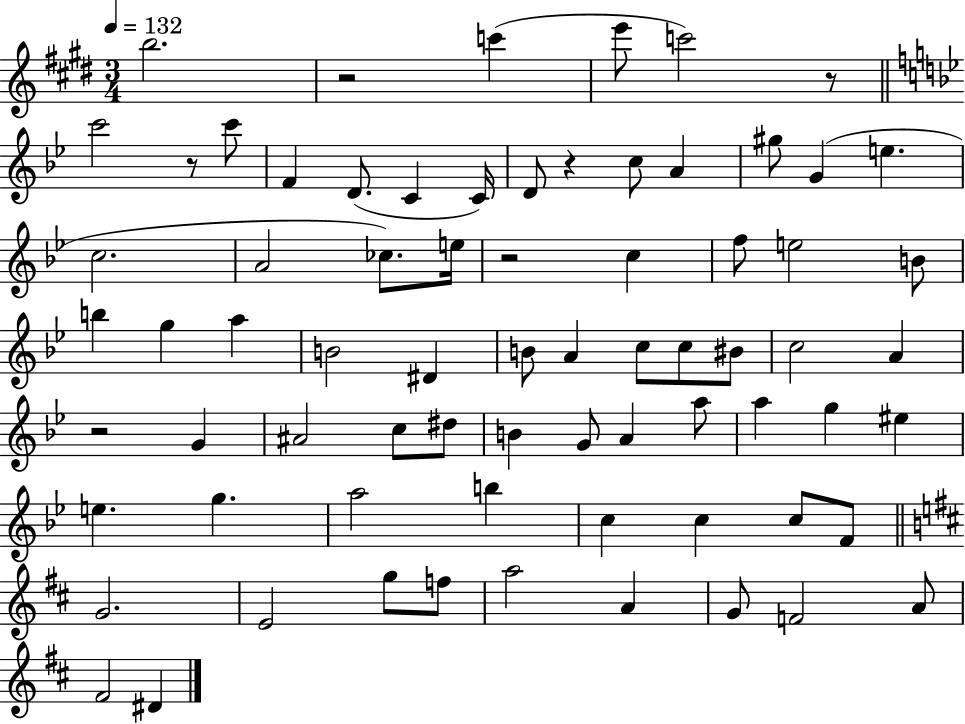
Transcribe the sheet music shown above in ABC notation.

X:1
T:
M:3/4
L:1/8
Q:1/4=132
K:E
b6 | z4 (=c'2 | e' =c'4) z ||
K:Bb
c'4 z c' | F2 (D3/2 C2 C/2) | D z2 c A2 | ^g (=G2 =e3 |
c6 | A4 _c3/2) =e/2 | z4 c2 | f =e4 =B |
=b2 g2 a2 | =B4 ^D2 | =B A2 c c ^B | c4 A2 |
z4 G2 | ^A4 c ^d | =B2 G A2 a | a2 g2 ^e2 |
=e3 g3 | a4 =b2 | c2 c2 c F ||
K:D
G6 | E4 g =f | a4 A2 | G =F4 A |
F4 ^D2 |]